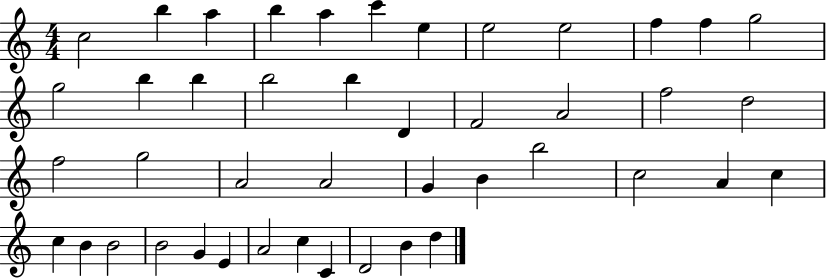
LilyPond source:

{
  \clef treble
  \numericTimeSignature
  \time 4/4
  \key c \major
  c''2 b''4 a''4 | b''4 a''4 c'''4 e''4 | e''2 e''2 | f''4 f''4 g''2 | \break g''2 b''4 b''4 | b''2 b''4 d'4 | f'2 a'2 | f''2 d''2 | \break f''2 g''2 | a'2 a'2 | g'4 b'4 b''2 | c''2 a'4 c''4 | \break c''4 b'4 b'2 | b'2 g'4 e'4 | a'2 c''4 c'4 | d'2 b'4 d''4 | \break \bar "|."
}